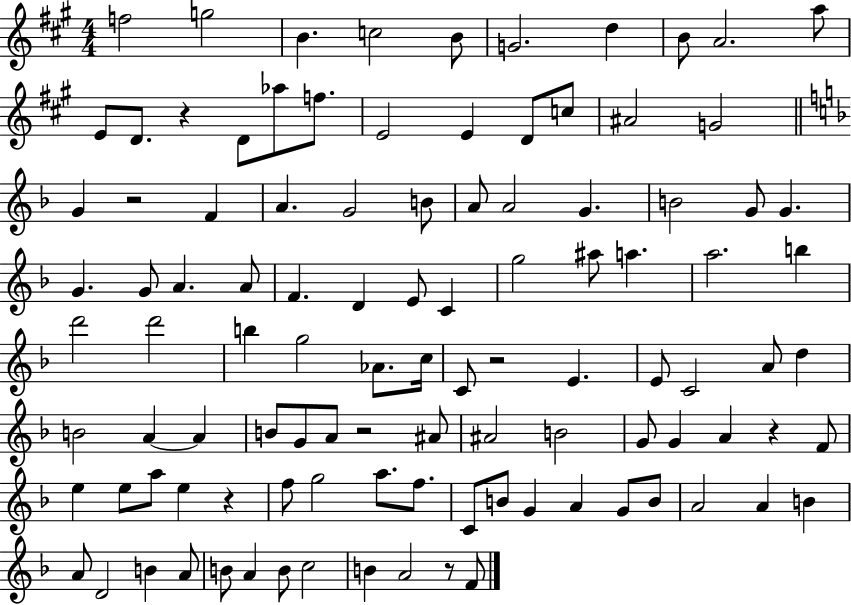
{
  \clef treble
  \numericTimeSignature
  \time 4/4
  \key a \major
  f''2 g''2 | b'4. c''2 b'8 | g'2. d''4 | b'8 a'2. a''8 | \break e'8 d'8. r4 d'8 aes''8 f''8. | e'2 e'4 d'8 c''8 | ais'2 g'2 | \bar "||" \break \key d \minor g'4 r2 f'4 | a'4. g'2 b'8 | a'8 a'2 g'4. | b'2 g'8 g'4. | \break g'4. g'8 a'4. a'8 | f'4. d'4 e'8 c'4 | g''2 ais''8 a''4. | a''2. b''4 | \break d'''2 d'''2 | b''4 g''2 aes'8. c''16 | c'8 r2 e'4. | e'8 c'2 a'8 d''4 | \break b'2 a'4~ a'4 | b'8 g'8 a'8 r2 ais'8 | ais'2 b'2 | g'8 g'4 a'4 r4 f'8 | \break e''4 e''8 a''8 e''4 r4 | f''8 g''2 a''8. f''8. | c'8 b'8 g'4 a'4 g'8 b'8 | a'2 a'4 b'4 | \break a'8 d'2 b'4 a'8 | b'8 a'4 b'8 c''2 | b'4 a'2 r8 f'8 | \bar "|."
}